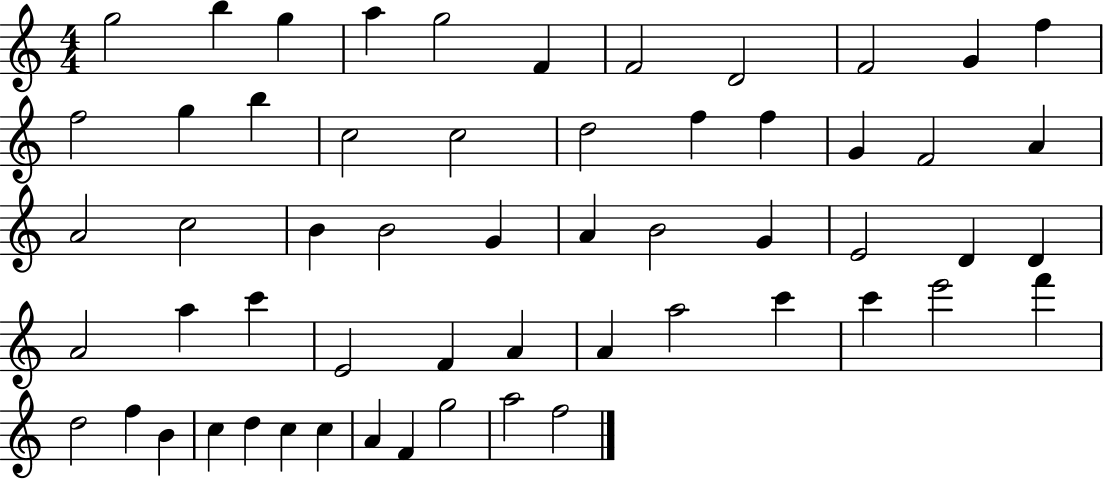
G5/h B5/q G5/q A5/q G5/h F4/q F4/h D4/h F4/h G4/q F5/q F5/h G5/q B5/q C5/h C5/h D5/h F5/q F5/q G4/q F4/h A4/q A4/h C5/h B4/q B4/h G4/q A4/q B4/h G4/q E4/h D4/q D4/q A4/h A5/q C6/q E4/h F4/q A4/q A4/q A5/h C6/q C6/q E6/h F6/q D5/h F5/q B4/q C5/q D5/q C5/q C5/q A4/q F4/q G5/h A5/h F5/h